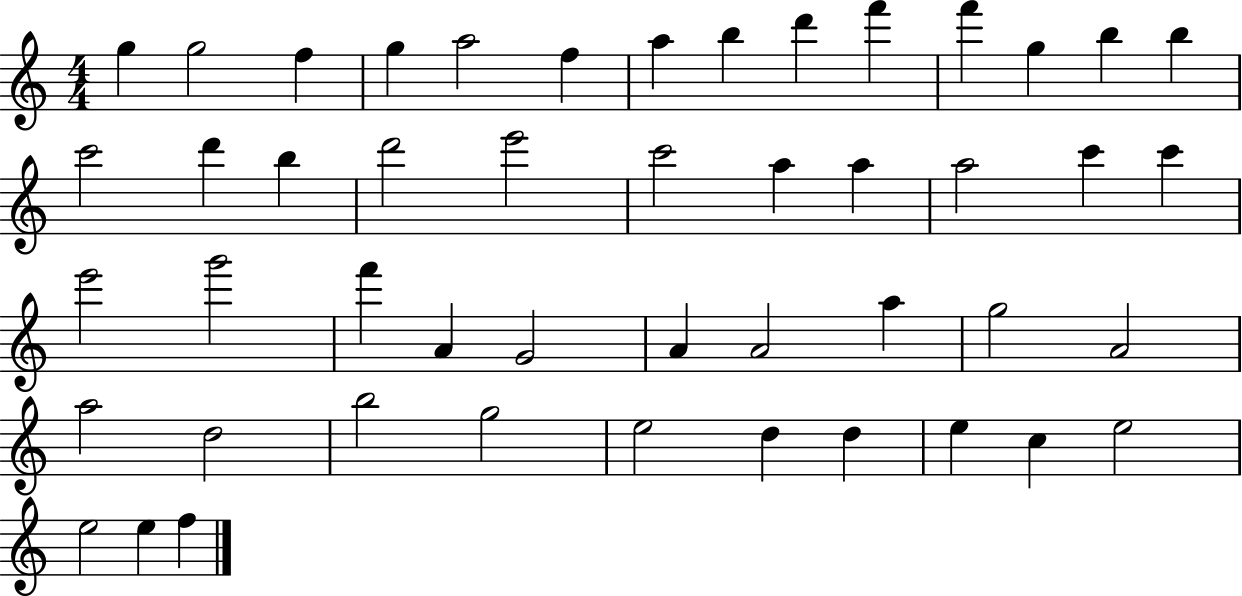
{
  \clef treble
  \numericTimeSignature
  \time 4/4
  \key c \major
  g''4 g''2 f''4 | g''4 a''2 f''4 | a''4 b''4 d'''4 f'''4 | f'''4 g''4 b''4 b''4 | \break c'''2 d'''4 b''4 | d'''2 e'''2 | c'''2 a''4 a''4 | a''2 c'''4 c'''4 | \break e'''2 g'''2 | f'''4 a'4 g'2 | a'4 a'2 a''4 | g''2 a'2 | \break a''2 d''2 | b''2 g''2 | e''2 d''4 d''4 | e''4 c''4 e''2 | \break e''2 e''4 f''4 | \bar "|."
}